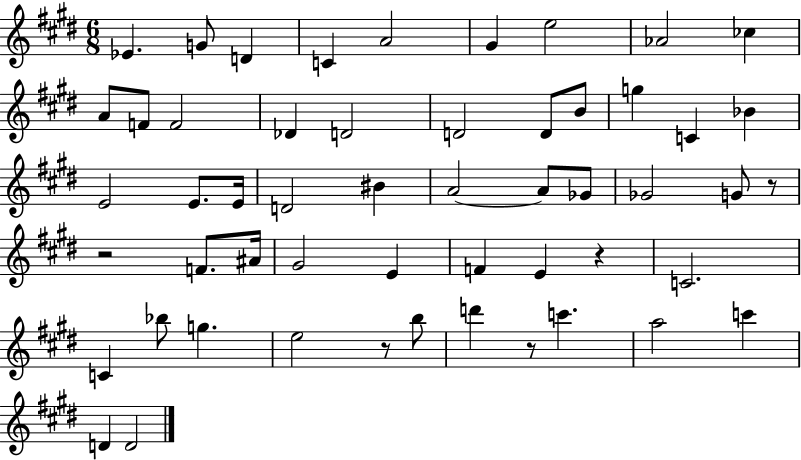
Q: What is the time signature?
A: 6/8